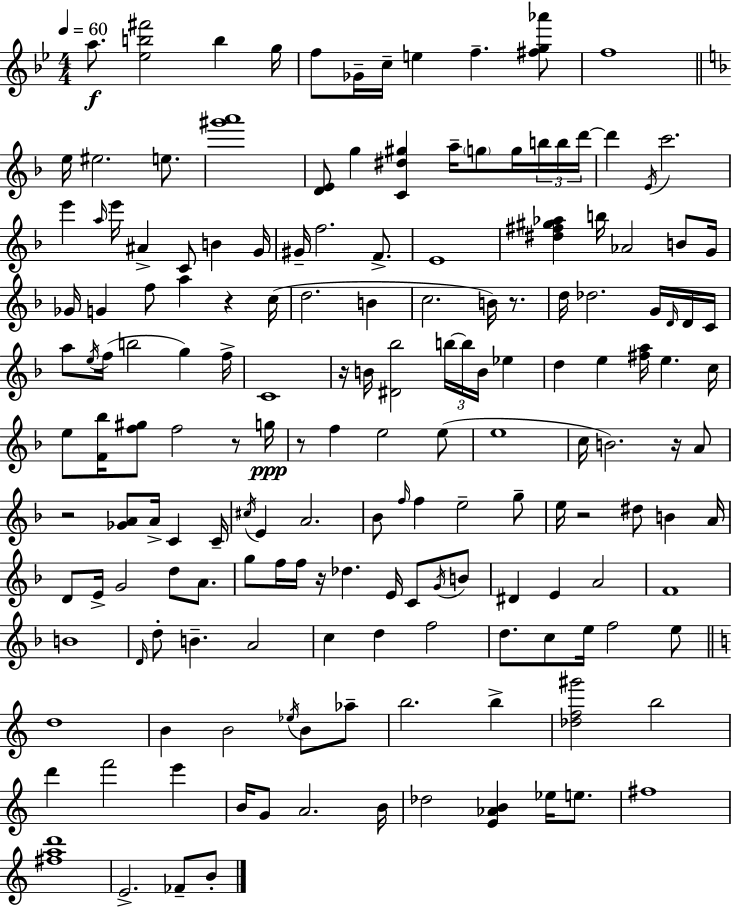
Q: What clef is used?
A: treble